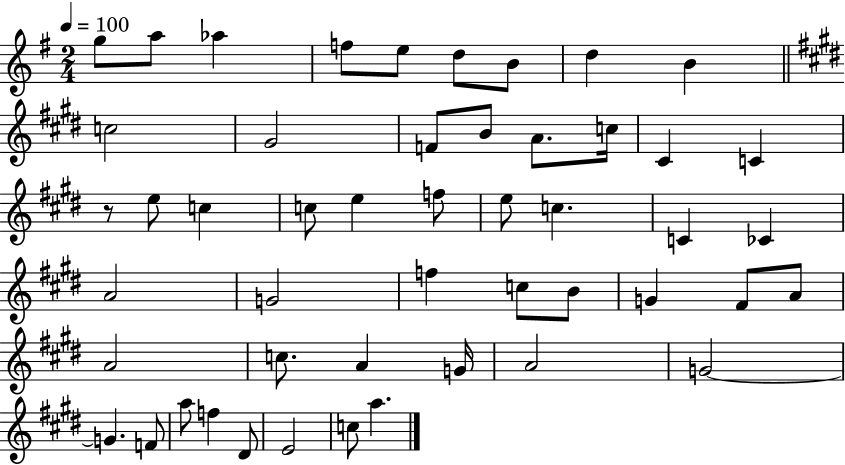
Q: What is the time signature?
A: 2/4